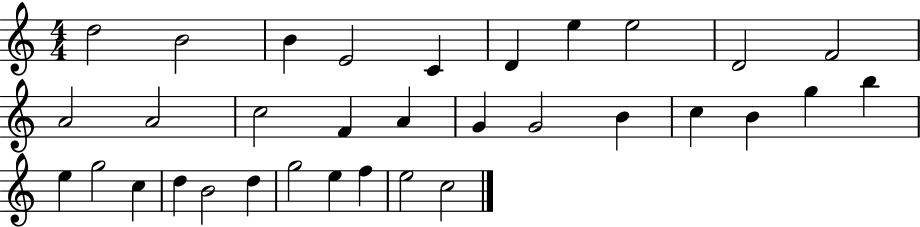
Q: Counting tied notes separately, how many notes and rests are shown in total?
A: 33